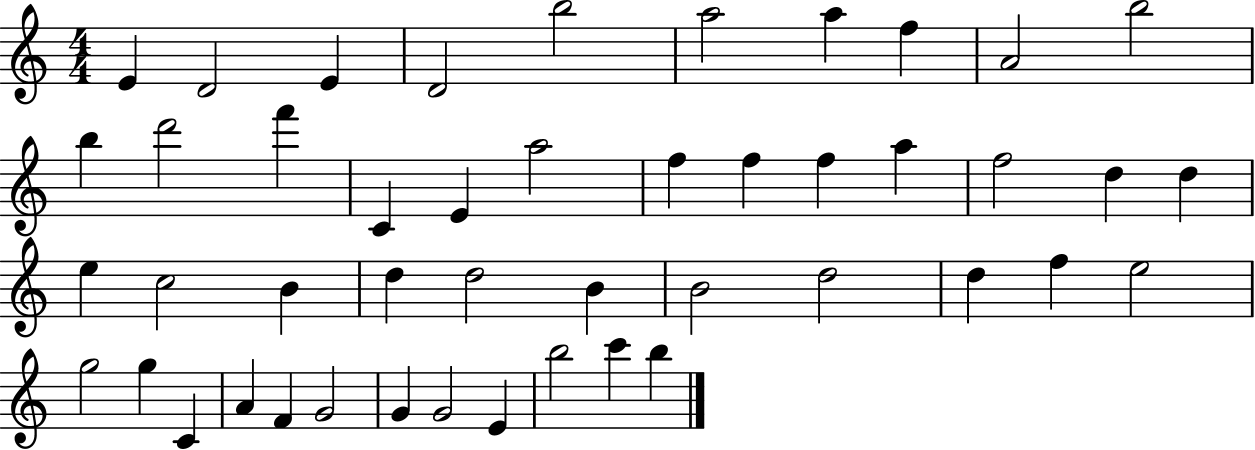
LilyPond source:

{
  \clef treble
  \numericTimeSignature
  \time 4/4
  \key c \major
  e'4 d'2 e'4 | d'2 b''2 | a''2 a''4 f''4 | a'2 b''2 | \break b''4 d'''2 f'''4 | c'4 e'4 a''2 | f''4 f''4 f''4 a''4 | f''2 d''4 d''4 | \break e''4 c''2 b'4 | d''4 d''2 b'4 | b'2 d''2 | d''4 f''4 e''2 | \break g''2 g''4 c'4 | a'4 f'4 g'2 | g'4 g'2 e'4 | b''2 c'''4 b''4 | \break \bar "|."
}